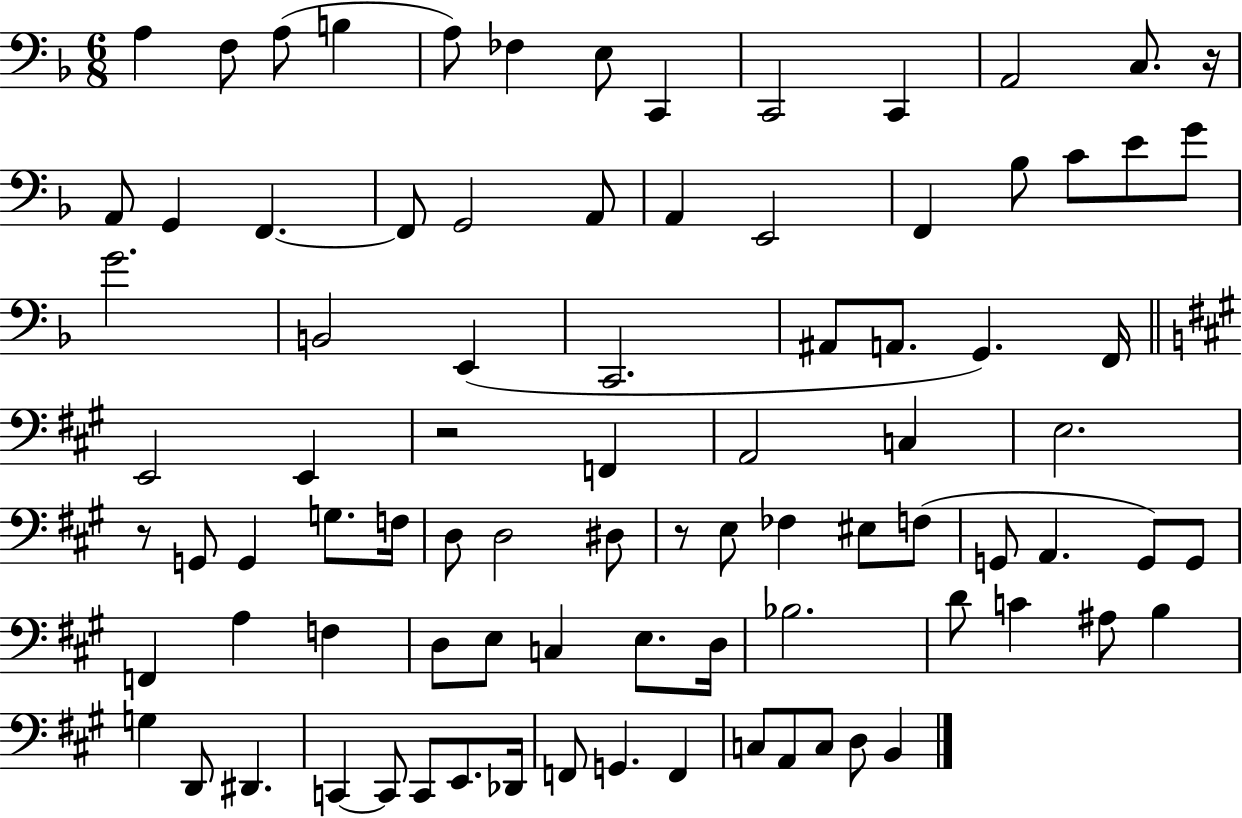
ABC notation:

X:1
T:
M:6/8
L:1/8
K:F clef=bass
A,2 F, (A, =B,2 | A,) _F,2 E, C,,2 | C,,4 C,,2 | A,,4 C,3/2 z/2 |
A,, G,,2 F,,3- | F,, G,,4 A,, | A,,2 E,,4 | F,,2 B, C E G |
G6 | =B,,4 (E,,2 | C,,6 | ^A,, =A,,3/2 G,,3) F,,/2 ||
K:A clef=bass
E,,4 E,,2 | z4 =F,,2 | A,,4 =C,2 | E,6 |
z =G,, =G,,2 =G,3/2 =F,/2 | D, D,4 ^D, | z E, _F,2 ^E, (=F, | =G,, A,,3 =G,,) =G,, |
=F,,2 A,2 =F,2 | D, E, =C,2 E,3/2 D,/2 | _B,6 | D =C2 ^A, B,2 |
=G,2 D,, ^D,,3 | =C,,2- =C,, =C,, E,,3/2 _D,,/2 | =F,, =G,,3 =F,,2 | =C, A,, =C, D, B,,2 |]